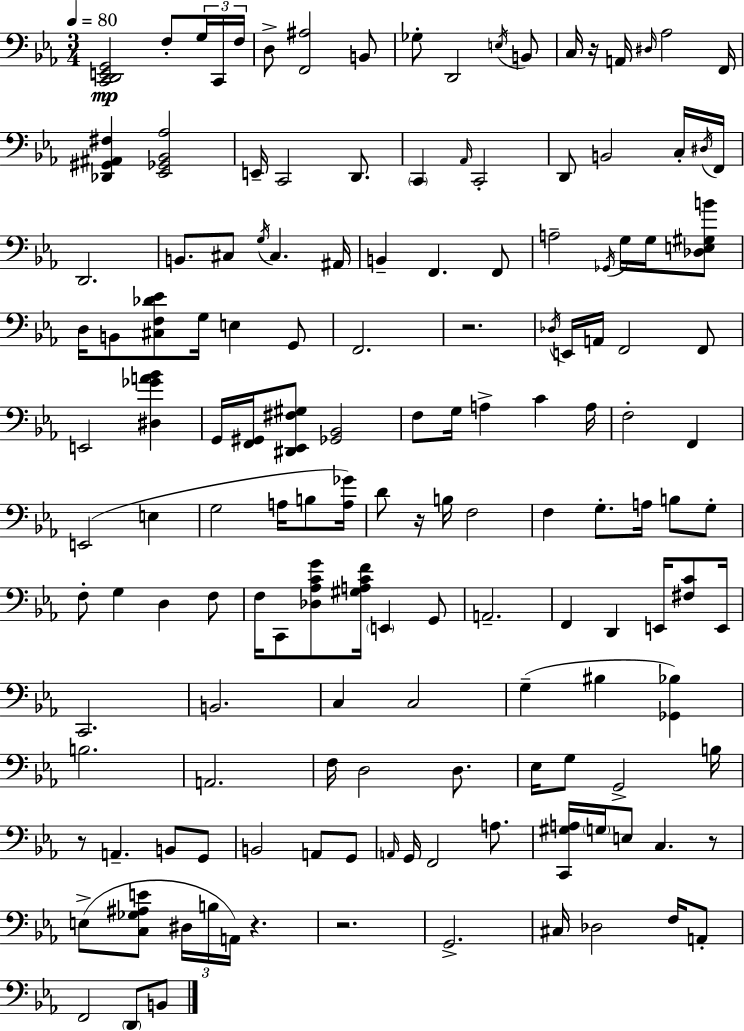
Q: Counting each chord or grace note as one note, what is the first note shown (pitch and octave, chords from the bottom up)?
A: [C2,D2,E2,G2]